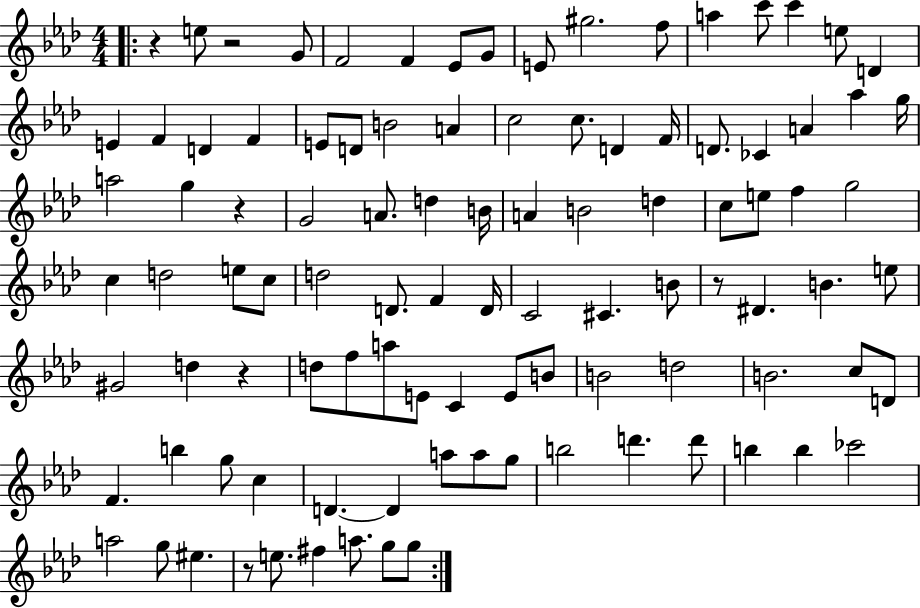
R/q E5/e R/h G4/e F4/h F4/q Eb4/e G4/e E4/e G#5/h. F5/e A5/q C6/e C6/q E5/e D4/q E4/q F4/q D4/q F4/q E4/e D4/e B4/h A4/q C5/h C5/e. D4/q F4/s D4/e. Cb4/q A4/q Ab5/q G5/s A5/h G5/q R/q G4/h A4/e. D5/q B4/s A4/q B4/h D5/q C5/e E5/e F5/q G5/h C5/q D5/h E5/e C5/e D5/h D4/e. F4/q D4/s C4/h C#4/q. B4/e R/e D#4/q. B4/q. E5/e G#4/h D5/q R/q D5/e F5/e A5/e E4/e C4/q E4/e B4/e B4/h D5/h B4/h. C5/e D4/e F4/q. B5/q G5/e C5/q D4/q. D4/q A5/e A5/e G5/e B5/h D6/q. D6/e B5/q B5/q Cb6/h A5/h G5/e E#5/q. R/e E5/e. F#5/q A5/e. G5/e G5/e